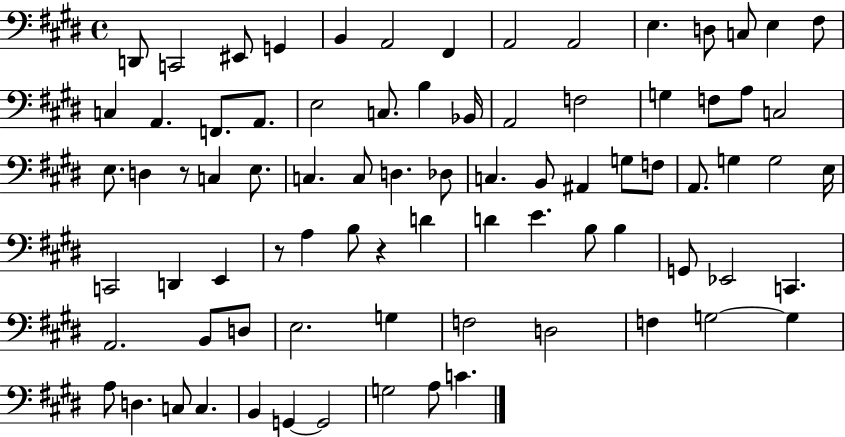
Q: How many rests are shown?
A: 3